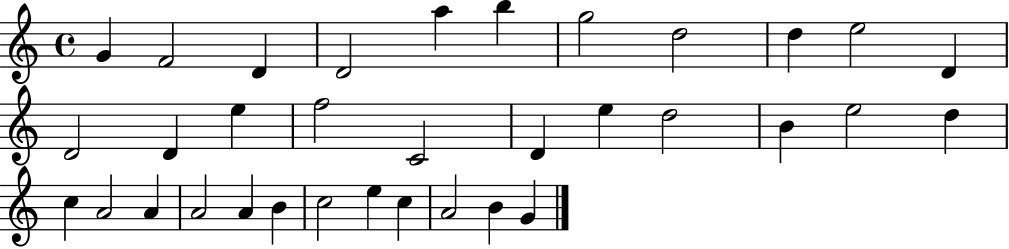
{
  \clef treble
  \time 4/4
  \defaultTimeSignature
  \key c \major
  g'4 f'2 d'4 | d'2 a''4 b''4 | g''2 d''2 | d''4 e''2 d'4 | \break d'2 d'4 e''4 | f''2 c'2 | d'4 e''4 d''2 | b'4 e''2 d''4 | \break c''4 a'2 a'4 | a'2 a'4 b'4 | c''2 e''4 c''4 | a'2 b'4 g'4 | \break \bar "|."
}